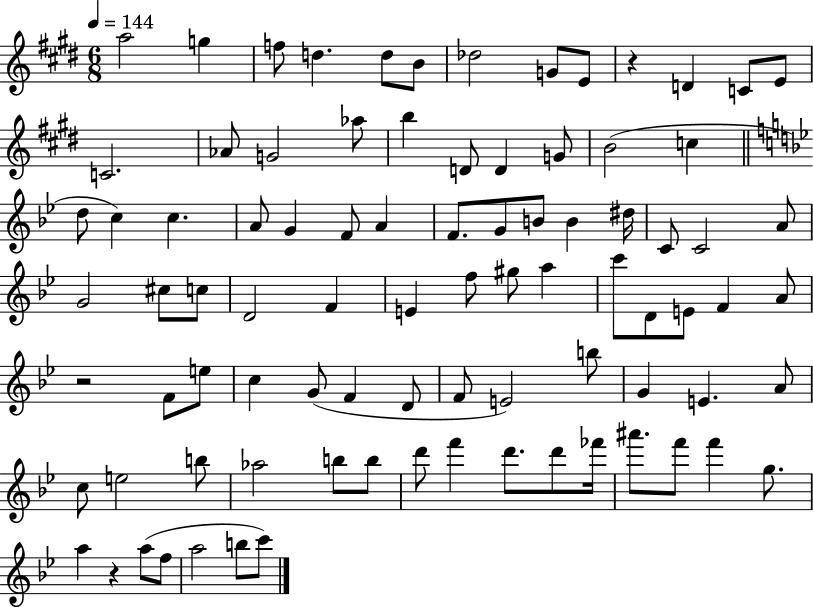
{
  \clef treble
  \numericTimeSignature
  \time 6/8
  \key e \major
  \tempo 4 = 144
  a''2 g''4 | f''8 d''4. d''8 b'8 | des''2 g'8 e'8 | r4 d'4 c'8 e'8 | \break c'2. | aes'8 g'2 aes''8 | b''4 d'8 d'4 g'8 | b'2( c''4 | \break \bar "||" \break \key g \minor d''8 c''4) c''4. | a'8 g'4 f'8 a'4 | f'8. g'8 b'8 b'4 dis''16 | c'8 c'2 a'8 | \break g'2 cis''8 c''8 | d'2 f'4 | e'4 f''8 gis''8 a''4 | c'''8 d'8 e'8 f'4 a'8 | \break r2 f'8 e''8 | c''4 g'8( f'4 d'8 | f'8 e'2) b''8 | g'4 e'4. a'8 | \break c''8 e''2 b''8 | aes''2 b''8 b''8 | d'''8 f'''4 d'''8. d'''8 fes'''16 | ais'''8. f'''8 f'''4 g''8. | \break a''4 r4 a''8( f''8 | a''2 b''8 c'''8) | \bar "|."
}